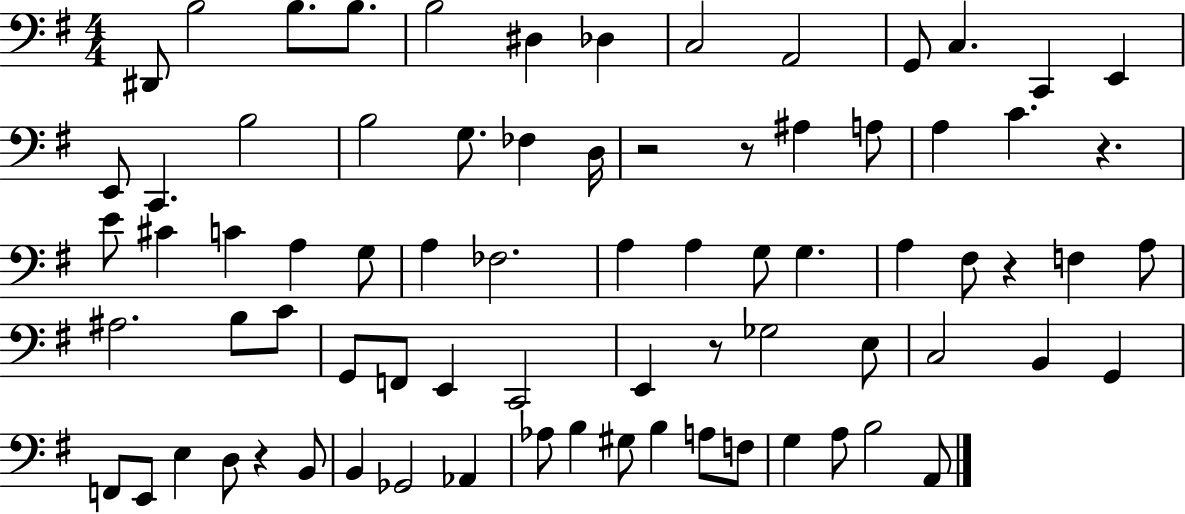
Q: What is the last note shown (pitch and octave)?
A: A2